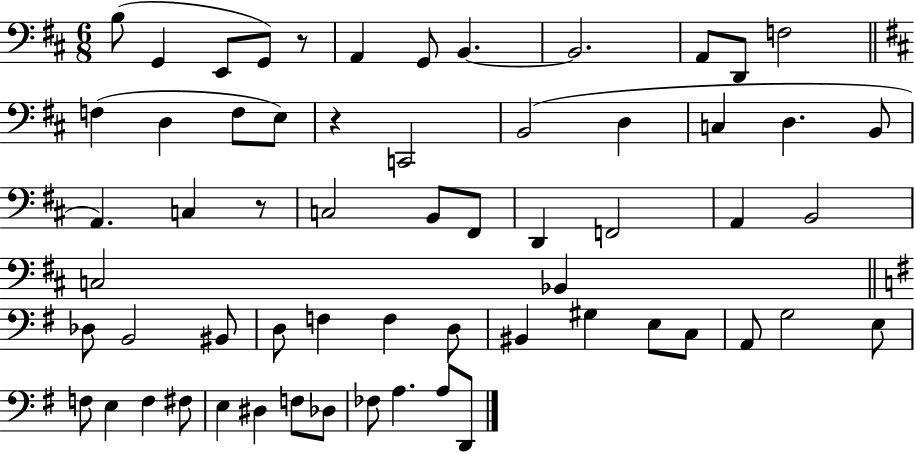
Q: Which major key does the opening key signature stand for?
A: D major